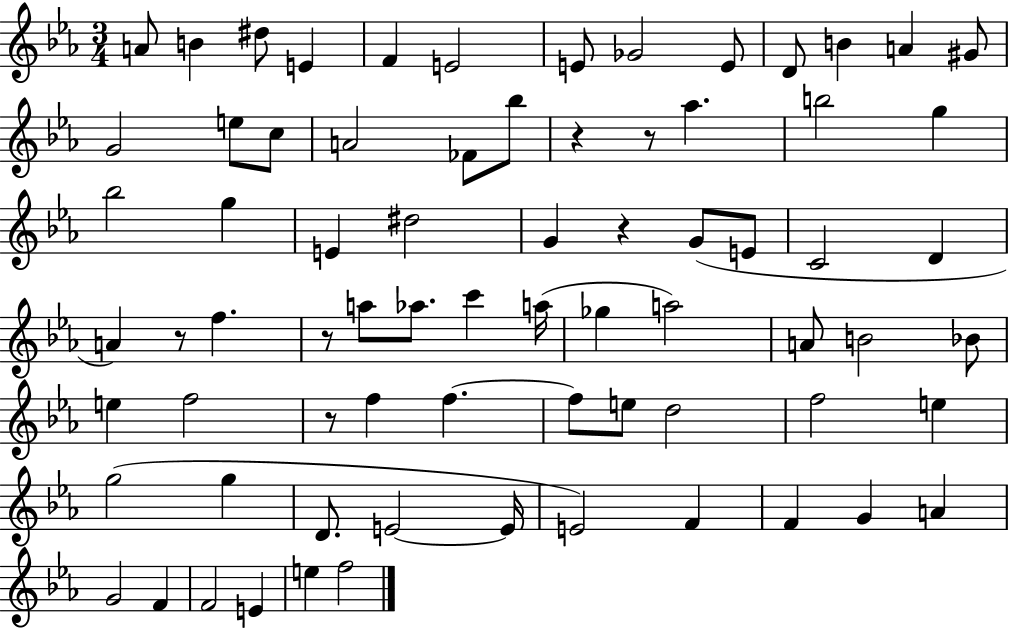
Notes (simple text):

A4/e B4/q D#5/e E4/q F4/q E4/h E4/e Gb4/h E4/e D4/e B4/q A4/q G#4/e G4/h E5/e C5/e A4/h Fb4/e Bb5/e R/q R/e Ab5/q. B5/h G5/q Bb5/h G5/q E4/q D#5/h G4/q R/q G4/e E4/e C4/h D4/q A4/q R/e F5/q. R/e A5/e Ab5/e. C6/q A5/s Gb5/q A5/h A4/e B4/h Bb4/e E5/q F5/h R/e F5/q F5/q. F5/e E5/e D5/h F5/h E5/q G5/h G5/q D4/e. E4/h E4/s E4/h F4/q F4/q G4/q A4/q G4/h F4/q F4/h E4/q E5/q F5/h